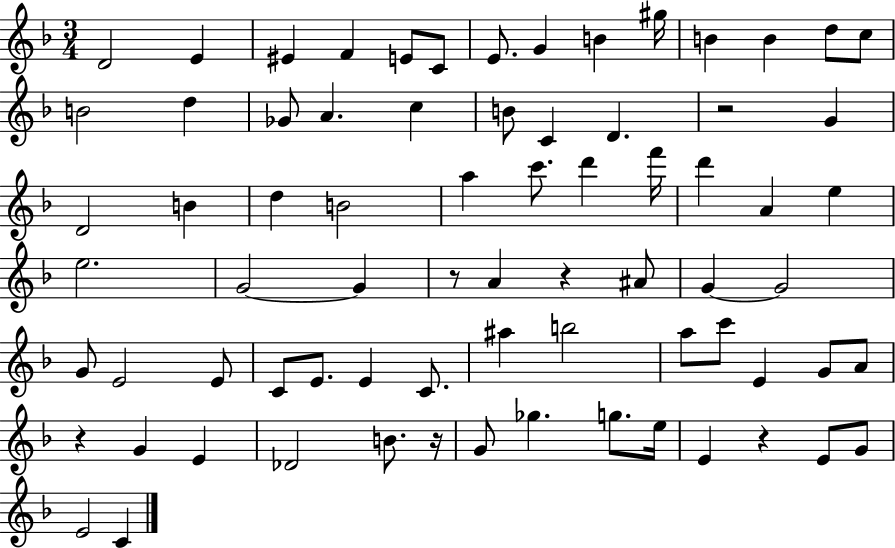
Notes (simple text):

D4/h E4/q E#4/q F4/q E4/e C4/e E4/e. G4/q B4/q G#5/s B4/q B4/q D5/e C5/e B4/h D5/q Gb4/e A4/q. C5/q B4/e C4/q D4/q. R/h G4/q D4/h B4/q D5/q B4/h A5/q C6/e. D6/q F6/s D6/q A4/q E5/q E5/h. G4/h G4/q R/e A4/q R/q A#4/e G4/q G4/h G4/e E4/h E4/e C4/e E4/e. E4/q C4/e. A#5/q B5/h A5/e C6/e E4/q G4/e A4/e R/q G4/q E4/q Db4/h B4/e. R/s G4/e Gb5/q. G5/e. E5/s E4/q R/q E4/e G4/e E4/h C4/q